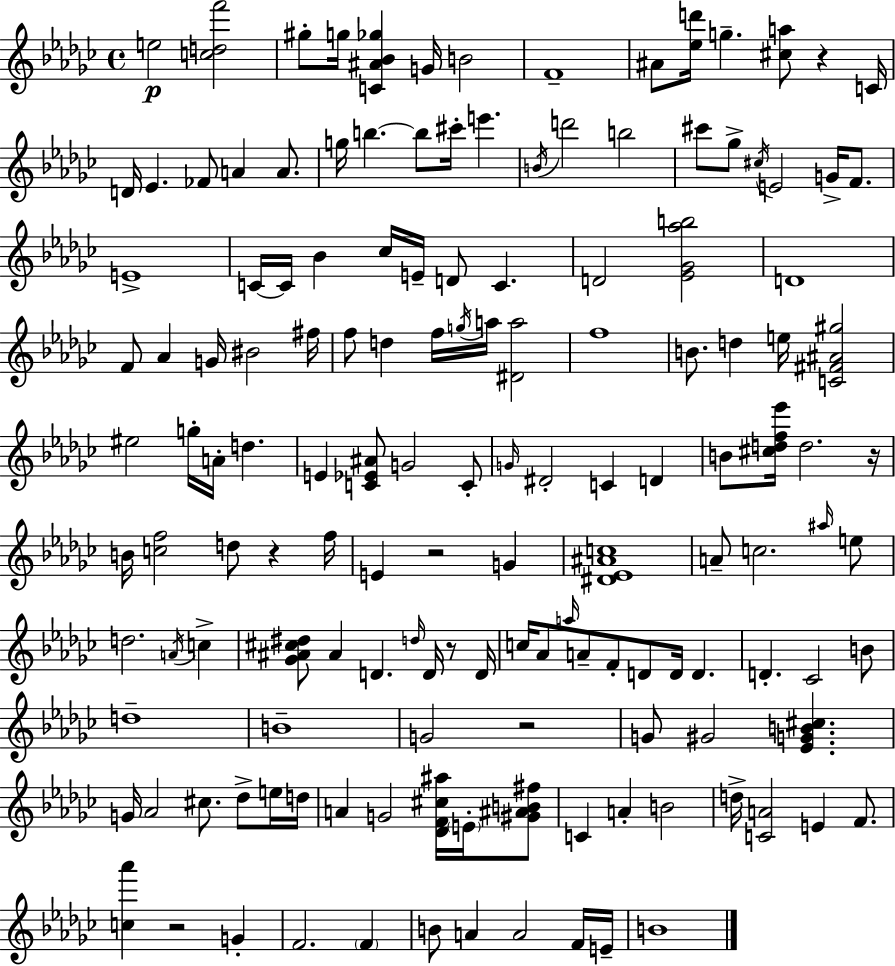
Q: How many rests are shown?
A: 7